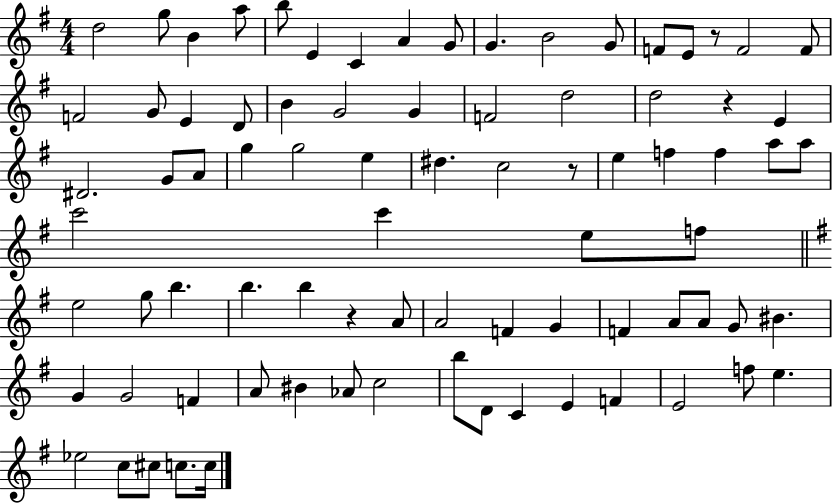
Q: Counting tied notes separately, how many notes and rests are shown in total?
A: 82